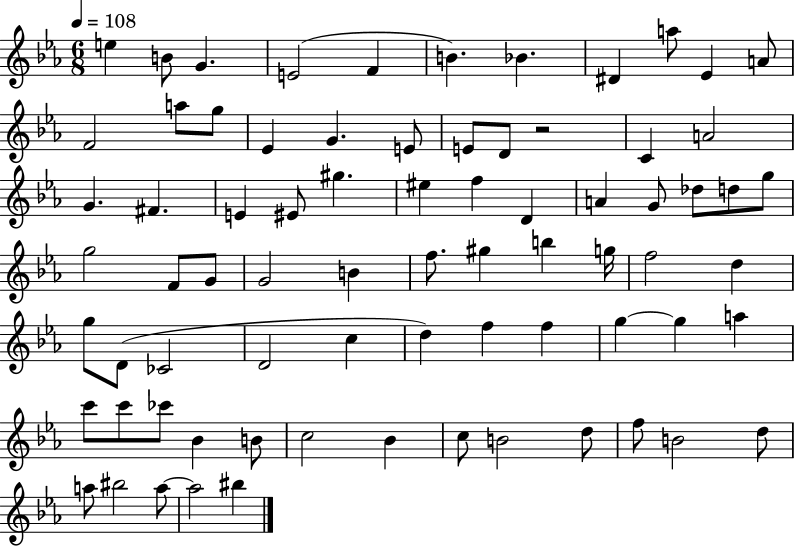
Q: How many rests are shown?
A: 1